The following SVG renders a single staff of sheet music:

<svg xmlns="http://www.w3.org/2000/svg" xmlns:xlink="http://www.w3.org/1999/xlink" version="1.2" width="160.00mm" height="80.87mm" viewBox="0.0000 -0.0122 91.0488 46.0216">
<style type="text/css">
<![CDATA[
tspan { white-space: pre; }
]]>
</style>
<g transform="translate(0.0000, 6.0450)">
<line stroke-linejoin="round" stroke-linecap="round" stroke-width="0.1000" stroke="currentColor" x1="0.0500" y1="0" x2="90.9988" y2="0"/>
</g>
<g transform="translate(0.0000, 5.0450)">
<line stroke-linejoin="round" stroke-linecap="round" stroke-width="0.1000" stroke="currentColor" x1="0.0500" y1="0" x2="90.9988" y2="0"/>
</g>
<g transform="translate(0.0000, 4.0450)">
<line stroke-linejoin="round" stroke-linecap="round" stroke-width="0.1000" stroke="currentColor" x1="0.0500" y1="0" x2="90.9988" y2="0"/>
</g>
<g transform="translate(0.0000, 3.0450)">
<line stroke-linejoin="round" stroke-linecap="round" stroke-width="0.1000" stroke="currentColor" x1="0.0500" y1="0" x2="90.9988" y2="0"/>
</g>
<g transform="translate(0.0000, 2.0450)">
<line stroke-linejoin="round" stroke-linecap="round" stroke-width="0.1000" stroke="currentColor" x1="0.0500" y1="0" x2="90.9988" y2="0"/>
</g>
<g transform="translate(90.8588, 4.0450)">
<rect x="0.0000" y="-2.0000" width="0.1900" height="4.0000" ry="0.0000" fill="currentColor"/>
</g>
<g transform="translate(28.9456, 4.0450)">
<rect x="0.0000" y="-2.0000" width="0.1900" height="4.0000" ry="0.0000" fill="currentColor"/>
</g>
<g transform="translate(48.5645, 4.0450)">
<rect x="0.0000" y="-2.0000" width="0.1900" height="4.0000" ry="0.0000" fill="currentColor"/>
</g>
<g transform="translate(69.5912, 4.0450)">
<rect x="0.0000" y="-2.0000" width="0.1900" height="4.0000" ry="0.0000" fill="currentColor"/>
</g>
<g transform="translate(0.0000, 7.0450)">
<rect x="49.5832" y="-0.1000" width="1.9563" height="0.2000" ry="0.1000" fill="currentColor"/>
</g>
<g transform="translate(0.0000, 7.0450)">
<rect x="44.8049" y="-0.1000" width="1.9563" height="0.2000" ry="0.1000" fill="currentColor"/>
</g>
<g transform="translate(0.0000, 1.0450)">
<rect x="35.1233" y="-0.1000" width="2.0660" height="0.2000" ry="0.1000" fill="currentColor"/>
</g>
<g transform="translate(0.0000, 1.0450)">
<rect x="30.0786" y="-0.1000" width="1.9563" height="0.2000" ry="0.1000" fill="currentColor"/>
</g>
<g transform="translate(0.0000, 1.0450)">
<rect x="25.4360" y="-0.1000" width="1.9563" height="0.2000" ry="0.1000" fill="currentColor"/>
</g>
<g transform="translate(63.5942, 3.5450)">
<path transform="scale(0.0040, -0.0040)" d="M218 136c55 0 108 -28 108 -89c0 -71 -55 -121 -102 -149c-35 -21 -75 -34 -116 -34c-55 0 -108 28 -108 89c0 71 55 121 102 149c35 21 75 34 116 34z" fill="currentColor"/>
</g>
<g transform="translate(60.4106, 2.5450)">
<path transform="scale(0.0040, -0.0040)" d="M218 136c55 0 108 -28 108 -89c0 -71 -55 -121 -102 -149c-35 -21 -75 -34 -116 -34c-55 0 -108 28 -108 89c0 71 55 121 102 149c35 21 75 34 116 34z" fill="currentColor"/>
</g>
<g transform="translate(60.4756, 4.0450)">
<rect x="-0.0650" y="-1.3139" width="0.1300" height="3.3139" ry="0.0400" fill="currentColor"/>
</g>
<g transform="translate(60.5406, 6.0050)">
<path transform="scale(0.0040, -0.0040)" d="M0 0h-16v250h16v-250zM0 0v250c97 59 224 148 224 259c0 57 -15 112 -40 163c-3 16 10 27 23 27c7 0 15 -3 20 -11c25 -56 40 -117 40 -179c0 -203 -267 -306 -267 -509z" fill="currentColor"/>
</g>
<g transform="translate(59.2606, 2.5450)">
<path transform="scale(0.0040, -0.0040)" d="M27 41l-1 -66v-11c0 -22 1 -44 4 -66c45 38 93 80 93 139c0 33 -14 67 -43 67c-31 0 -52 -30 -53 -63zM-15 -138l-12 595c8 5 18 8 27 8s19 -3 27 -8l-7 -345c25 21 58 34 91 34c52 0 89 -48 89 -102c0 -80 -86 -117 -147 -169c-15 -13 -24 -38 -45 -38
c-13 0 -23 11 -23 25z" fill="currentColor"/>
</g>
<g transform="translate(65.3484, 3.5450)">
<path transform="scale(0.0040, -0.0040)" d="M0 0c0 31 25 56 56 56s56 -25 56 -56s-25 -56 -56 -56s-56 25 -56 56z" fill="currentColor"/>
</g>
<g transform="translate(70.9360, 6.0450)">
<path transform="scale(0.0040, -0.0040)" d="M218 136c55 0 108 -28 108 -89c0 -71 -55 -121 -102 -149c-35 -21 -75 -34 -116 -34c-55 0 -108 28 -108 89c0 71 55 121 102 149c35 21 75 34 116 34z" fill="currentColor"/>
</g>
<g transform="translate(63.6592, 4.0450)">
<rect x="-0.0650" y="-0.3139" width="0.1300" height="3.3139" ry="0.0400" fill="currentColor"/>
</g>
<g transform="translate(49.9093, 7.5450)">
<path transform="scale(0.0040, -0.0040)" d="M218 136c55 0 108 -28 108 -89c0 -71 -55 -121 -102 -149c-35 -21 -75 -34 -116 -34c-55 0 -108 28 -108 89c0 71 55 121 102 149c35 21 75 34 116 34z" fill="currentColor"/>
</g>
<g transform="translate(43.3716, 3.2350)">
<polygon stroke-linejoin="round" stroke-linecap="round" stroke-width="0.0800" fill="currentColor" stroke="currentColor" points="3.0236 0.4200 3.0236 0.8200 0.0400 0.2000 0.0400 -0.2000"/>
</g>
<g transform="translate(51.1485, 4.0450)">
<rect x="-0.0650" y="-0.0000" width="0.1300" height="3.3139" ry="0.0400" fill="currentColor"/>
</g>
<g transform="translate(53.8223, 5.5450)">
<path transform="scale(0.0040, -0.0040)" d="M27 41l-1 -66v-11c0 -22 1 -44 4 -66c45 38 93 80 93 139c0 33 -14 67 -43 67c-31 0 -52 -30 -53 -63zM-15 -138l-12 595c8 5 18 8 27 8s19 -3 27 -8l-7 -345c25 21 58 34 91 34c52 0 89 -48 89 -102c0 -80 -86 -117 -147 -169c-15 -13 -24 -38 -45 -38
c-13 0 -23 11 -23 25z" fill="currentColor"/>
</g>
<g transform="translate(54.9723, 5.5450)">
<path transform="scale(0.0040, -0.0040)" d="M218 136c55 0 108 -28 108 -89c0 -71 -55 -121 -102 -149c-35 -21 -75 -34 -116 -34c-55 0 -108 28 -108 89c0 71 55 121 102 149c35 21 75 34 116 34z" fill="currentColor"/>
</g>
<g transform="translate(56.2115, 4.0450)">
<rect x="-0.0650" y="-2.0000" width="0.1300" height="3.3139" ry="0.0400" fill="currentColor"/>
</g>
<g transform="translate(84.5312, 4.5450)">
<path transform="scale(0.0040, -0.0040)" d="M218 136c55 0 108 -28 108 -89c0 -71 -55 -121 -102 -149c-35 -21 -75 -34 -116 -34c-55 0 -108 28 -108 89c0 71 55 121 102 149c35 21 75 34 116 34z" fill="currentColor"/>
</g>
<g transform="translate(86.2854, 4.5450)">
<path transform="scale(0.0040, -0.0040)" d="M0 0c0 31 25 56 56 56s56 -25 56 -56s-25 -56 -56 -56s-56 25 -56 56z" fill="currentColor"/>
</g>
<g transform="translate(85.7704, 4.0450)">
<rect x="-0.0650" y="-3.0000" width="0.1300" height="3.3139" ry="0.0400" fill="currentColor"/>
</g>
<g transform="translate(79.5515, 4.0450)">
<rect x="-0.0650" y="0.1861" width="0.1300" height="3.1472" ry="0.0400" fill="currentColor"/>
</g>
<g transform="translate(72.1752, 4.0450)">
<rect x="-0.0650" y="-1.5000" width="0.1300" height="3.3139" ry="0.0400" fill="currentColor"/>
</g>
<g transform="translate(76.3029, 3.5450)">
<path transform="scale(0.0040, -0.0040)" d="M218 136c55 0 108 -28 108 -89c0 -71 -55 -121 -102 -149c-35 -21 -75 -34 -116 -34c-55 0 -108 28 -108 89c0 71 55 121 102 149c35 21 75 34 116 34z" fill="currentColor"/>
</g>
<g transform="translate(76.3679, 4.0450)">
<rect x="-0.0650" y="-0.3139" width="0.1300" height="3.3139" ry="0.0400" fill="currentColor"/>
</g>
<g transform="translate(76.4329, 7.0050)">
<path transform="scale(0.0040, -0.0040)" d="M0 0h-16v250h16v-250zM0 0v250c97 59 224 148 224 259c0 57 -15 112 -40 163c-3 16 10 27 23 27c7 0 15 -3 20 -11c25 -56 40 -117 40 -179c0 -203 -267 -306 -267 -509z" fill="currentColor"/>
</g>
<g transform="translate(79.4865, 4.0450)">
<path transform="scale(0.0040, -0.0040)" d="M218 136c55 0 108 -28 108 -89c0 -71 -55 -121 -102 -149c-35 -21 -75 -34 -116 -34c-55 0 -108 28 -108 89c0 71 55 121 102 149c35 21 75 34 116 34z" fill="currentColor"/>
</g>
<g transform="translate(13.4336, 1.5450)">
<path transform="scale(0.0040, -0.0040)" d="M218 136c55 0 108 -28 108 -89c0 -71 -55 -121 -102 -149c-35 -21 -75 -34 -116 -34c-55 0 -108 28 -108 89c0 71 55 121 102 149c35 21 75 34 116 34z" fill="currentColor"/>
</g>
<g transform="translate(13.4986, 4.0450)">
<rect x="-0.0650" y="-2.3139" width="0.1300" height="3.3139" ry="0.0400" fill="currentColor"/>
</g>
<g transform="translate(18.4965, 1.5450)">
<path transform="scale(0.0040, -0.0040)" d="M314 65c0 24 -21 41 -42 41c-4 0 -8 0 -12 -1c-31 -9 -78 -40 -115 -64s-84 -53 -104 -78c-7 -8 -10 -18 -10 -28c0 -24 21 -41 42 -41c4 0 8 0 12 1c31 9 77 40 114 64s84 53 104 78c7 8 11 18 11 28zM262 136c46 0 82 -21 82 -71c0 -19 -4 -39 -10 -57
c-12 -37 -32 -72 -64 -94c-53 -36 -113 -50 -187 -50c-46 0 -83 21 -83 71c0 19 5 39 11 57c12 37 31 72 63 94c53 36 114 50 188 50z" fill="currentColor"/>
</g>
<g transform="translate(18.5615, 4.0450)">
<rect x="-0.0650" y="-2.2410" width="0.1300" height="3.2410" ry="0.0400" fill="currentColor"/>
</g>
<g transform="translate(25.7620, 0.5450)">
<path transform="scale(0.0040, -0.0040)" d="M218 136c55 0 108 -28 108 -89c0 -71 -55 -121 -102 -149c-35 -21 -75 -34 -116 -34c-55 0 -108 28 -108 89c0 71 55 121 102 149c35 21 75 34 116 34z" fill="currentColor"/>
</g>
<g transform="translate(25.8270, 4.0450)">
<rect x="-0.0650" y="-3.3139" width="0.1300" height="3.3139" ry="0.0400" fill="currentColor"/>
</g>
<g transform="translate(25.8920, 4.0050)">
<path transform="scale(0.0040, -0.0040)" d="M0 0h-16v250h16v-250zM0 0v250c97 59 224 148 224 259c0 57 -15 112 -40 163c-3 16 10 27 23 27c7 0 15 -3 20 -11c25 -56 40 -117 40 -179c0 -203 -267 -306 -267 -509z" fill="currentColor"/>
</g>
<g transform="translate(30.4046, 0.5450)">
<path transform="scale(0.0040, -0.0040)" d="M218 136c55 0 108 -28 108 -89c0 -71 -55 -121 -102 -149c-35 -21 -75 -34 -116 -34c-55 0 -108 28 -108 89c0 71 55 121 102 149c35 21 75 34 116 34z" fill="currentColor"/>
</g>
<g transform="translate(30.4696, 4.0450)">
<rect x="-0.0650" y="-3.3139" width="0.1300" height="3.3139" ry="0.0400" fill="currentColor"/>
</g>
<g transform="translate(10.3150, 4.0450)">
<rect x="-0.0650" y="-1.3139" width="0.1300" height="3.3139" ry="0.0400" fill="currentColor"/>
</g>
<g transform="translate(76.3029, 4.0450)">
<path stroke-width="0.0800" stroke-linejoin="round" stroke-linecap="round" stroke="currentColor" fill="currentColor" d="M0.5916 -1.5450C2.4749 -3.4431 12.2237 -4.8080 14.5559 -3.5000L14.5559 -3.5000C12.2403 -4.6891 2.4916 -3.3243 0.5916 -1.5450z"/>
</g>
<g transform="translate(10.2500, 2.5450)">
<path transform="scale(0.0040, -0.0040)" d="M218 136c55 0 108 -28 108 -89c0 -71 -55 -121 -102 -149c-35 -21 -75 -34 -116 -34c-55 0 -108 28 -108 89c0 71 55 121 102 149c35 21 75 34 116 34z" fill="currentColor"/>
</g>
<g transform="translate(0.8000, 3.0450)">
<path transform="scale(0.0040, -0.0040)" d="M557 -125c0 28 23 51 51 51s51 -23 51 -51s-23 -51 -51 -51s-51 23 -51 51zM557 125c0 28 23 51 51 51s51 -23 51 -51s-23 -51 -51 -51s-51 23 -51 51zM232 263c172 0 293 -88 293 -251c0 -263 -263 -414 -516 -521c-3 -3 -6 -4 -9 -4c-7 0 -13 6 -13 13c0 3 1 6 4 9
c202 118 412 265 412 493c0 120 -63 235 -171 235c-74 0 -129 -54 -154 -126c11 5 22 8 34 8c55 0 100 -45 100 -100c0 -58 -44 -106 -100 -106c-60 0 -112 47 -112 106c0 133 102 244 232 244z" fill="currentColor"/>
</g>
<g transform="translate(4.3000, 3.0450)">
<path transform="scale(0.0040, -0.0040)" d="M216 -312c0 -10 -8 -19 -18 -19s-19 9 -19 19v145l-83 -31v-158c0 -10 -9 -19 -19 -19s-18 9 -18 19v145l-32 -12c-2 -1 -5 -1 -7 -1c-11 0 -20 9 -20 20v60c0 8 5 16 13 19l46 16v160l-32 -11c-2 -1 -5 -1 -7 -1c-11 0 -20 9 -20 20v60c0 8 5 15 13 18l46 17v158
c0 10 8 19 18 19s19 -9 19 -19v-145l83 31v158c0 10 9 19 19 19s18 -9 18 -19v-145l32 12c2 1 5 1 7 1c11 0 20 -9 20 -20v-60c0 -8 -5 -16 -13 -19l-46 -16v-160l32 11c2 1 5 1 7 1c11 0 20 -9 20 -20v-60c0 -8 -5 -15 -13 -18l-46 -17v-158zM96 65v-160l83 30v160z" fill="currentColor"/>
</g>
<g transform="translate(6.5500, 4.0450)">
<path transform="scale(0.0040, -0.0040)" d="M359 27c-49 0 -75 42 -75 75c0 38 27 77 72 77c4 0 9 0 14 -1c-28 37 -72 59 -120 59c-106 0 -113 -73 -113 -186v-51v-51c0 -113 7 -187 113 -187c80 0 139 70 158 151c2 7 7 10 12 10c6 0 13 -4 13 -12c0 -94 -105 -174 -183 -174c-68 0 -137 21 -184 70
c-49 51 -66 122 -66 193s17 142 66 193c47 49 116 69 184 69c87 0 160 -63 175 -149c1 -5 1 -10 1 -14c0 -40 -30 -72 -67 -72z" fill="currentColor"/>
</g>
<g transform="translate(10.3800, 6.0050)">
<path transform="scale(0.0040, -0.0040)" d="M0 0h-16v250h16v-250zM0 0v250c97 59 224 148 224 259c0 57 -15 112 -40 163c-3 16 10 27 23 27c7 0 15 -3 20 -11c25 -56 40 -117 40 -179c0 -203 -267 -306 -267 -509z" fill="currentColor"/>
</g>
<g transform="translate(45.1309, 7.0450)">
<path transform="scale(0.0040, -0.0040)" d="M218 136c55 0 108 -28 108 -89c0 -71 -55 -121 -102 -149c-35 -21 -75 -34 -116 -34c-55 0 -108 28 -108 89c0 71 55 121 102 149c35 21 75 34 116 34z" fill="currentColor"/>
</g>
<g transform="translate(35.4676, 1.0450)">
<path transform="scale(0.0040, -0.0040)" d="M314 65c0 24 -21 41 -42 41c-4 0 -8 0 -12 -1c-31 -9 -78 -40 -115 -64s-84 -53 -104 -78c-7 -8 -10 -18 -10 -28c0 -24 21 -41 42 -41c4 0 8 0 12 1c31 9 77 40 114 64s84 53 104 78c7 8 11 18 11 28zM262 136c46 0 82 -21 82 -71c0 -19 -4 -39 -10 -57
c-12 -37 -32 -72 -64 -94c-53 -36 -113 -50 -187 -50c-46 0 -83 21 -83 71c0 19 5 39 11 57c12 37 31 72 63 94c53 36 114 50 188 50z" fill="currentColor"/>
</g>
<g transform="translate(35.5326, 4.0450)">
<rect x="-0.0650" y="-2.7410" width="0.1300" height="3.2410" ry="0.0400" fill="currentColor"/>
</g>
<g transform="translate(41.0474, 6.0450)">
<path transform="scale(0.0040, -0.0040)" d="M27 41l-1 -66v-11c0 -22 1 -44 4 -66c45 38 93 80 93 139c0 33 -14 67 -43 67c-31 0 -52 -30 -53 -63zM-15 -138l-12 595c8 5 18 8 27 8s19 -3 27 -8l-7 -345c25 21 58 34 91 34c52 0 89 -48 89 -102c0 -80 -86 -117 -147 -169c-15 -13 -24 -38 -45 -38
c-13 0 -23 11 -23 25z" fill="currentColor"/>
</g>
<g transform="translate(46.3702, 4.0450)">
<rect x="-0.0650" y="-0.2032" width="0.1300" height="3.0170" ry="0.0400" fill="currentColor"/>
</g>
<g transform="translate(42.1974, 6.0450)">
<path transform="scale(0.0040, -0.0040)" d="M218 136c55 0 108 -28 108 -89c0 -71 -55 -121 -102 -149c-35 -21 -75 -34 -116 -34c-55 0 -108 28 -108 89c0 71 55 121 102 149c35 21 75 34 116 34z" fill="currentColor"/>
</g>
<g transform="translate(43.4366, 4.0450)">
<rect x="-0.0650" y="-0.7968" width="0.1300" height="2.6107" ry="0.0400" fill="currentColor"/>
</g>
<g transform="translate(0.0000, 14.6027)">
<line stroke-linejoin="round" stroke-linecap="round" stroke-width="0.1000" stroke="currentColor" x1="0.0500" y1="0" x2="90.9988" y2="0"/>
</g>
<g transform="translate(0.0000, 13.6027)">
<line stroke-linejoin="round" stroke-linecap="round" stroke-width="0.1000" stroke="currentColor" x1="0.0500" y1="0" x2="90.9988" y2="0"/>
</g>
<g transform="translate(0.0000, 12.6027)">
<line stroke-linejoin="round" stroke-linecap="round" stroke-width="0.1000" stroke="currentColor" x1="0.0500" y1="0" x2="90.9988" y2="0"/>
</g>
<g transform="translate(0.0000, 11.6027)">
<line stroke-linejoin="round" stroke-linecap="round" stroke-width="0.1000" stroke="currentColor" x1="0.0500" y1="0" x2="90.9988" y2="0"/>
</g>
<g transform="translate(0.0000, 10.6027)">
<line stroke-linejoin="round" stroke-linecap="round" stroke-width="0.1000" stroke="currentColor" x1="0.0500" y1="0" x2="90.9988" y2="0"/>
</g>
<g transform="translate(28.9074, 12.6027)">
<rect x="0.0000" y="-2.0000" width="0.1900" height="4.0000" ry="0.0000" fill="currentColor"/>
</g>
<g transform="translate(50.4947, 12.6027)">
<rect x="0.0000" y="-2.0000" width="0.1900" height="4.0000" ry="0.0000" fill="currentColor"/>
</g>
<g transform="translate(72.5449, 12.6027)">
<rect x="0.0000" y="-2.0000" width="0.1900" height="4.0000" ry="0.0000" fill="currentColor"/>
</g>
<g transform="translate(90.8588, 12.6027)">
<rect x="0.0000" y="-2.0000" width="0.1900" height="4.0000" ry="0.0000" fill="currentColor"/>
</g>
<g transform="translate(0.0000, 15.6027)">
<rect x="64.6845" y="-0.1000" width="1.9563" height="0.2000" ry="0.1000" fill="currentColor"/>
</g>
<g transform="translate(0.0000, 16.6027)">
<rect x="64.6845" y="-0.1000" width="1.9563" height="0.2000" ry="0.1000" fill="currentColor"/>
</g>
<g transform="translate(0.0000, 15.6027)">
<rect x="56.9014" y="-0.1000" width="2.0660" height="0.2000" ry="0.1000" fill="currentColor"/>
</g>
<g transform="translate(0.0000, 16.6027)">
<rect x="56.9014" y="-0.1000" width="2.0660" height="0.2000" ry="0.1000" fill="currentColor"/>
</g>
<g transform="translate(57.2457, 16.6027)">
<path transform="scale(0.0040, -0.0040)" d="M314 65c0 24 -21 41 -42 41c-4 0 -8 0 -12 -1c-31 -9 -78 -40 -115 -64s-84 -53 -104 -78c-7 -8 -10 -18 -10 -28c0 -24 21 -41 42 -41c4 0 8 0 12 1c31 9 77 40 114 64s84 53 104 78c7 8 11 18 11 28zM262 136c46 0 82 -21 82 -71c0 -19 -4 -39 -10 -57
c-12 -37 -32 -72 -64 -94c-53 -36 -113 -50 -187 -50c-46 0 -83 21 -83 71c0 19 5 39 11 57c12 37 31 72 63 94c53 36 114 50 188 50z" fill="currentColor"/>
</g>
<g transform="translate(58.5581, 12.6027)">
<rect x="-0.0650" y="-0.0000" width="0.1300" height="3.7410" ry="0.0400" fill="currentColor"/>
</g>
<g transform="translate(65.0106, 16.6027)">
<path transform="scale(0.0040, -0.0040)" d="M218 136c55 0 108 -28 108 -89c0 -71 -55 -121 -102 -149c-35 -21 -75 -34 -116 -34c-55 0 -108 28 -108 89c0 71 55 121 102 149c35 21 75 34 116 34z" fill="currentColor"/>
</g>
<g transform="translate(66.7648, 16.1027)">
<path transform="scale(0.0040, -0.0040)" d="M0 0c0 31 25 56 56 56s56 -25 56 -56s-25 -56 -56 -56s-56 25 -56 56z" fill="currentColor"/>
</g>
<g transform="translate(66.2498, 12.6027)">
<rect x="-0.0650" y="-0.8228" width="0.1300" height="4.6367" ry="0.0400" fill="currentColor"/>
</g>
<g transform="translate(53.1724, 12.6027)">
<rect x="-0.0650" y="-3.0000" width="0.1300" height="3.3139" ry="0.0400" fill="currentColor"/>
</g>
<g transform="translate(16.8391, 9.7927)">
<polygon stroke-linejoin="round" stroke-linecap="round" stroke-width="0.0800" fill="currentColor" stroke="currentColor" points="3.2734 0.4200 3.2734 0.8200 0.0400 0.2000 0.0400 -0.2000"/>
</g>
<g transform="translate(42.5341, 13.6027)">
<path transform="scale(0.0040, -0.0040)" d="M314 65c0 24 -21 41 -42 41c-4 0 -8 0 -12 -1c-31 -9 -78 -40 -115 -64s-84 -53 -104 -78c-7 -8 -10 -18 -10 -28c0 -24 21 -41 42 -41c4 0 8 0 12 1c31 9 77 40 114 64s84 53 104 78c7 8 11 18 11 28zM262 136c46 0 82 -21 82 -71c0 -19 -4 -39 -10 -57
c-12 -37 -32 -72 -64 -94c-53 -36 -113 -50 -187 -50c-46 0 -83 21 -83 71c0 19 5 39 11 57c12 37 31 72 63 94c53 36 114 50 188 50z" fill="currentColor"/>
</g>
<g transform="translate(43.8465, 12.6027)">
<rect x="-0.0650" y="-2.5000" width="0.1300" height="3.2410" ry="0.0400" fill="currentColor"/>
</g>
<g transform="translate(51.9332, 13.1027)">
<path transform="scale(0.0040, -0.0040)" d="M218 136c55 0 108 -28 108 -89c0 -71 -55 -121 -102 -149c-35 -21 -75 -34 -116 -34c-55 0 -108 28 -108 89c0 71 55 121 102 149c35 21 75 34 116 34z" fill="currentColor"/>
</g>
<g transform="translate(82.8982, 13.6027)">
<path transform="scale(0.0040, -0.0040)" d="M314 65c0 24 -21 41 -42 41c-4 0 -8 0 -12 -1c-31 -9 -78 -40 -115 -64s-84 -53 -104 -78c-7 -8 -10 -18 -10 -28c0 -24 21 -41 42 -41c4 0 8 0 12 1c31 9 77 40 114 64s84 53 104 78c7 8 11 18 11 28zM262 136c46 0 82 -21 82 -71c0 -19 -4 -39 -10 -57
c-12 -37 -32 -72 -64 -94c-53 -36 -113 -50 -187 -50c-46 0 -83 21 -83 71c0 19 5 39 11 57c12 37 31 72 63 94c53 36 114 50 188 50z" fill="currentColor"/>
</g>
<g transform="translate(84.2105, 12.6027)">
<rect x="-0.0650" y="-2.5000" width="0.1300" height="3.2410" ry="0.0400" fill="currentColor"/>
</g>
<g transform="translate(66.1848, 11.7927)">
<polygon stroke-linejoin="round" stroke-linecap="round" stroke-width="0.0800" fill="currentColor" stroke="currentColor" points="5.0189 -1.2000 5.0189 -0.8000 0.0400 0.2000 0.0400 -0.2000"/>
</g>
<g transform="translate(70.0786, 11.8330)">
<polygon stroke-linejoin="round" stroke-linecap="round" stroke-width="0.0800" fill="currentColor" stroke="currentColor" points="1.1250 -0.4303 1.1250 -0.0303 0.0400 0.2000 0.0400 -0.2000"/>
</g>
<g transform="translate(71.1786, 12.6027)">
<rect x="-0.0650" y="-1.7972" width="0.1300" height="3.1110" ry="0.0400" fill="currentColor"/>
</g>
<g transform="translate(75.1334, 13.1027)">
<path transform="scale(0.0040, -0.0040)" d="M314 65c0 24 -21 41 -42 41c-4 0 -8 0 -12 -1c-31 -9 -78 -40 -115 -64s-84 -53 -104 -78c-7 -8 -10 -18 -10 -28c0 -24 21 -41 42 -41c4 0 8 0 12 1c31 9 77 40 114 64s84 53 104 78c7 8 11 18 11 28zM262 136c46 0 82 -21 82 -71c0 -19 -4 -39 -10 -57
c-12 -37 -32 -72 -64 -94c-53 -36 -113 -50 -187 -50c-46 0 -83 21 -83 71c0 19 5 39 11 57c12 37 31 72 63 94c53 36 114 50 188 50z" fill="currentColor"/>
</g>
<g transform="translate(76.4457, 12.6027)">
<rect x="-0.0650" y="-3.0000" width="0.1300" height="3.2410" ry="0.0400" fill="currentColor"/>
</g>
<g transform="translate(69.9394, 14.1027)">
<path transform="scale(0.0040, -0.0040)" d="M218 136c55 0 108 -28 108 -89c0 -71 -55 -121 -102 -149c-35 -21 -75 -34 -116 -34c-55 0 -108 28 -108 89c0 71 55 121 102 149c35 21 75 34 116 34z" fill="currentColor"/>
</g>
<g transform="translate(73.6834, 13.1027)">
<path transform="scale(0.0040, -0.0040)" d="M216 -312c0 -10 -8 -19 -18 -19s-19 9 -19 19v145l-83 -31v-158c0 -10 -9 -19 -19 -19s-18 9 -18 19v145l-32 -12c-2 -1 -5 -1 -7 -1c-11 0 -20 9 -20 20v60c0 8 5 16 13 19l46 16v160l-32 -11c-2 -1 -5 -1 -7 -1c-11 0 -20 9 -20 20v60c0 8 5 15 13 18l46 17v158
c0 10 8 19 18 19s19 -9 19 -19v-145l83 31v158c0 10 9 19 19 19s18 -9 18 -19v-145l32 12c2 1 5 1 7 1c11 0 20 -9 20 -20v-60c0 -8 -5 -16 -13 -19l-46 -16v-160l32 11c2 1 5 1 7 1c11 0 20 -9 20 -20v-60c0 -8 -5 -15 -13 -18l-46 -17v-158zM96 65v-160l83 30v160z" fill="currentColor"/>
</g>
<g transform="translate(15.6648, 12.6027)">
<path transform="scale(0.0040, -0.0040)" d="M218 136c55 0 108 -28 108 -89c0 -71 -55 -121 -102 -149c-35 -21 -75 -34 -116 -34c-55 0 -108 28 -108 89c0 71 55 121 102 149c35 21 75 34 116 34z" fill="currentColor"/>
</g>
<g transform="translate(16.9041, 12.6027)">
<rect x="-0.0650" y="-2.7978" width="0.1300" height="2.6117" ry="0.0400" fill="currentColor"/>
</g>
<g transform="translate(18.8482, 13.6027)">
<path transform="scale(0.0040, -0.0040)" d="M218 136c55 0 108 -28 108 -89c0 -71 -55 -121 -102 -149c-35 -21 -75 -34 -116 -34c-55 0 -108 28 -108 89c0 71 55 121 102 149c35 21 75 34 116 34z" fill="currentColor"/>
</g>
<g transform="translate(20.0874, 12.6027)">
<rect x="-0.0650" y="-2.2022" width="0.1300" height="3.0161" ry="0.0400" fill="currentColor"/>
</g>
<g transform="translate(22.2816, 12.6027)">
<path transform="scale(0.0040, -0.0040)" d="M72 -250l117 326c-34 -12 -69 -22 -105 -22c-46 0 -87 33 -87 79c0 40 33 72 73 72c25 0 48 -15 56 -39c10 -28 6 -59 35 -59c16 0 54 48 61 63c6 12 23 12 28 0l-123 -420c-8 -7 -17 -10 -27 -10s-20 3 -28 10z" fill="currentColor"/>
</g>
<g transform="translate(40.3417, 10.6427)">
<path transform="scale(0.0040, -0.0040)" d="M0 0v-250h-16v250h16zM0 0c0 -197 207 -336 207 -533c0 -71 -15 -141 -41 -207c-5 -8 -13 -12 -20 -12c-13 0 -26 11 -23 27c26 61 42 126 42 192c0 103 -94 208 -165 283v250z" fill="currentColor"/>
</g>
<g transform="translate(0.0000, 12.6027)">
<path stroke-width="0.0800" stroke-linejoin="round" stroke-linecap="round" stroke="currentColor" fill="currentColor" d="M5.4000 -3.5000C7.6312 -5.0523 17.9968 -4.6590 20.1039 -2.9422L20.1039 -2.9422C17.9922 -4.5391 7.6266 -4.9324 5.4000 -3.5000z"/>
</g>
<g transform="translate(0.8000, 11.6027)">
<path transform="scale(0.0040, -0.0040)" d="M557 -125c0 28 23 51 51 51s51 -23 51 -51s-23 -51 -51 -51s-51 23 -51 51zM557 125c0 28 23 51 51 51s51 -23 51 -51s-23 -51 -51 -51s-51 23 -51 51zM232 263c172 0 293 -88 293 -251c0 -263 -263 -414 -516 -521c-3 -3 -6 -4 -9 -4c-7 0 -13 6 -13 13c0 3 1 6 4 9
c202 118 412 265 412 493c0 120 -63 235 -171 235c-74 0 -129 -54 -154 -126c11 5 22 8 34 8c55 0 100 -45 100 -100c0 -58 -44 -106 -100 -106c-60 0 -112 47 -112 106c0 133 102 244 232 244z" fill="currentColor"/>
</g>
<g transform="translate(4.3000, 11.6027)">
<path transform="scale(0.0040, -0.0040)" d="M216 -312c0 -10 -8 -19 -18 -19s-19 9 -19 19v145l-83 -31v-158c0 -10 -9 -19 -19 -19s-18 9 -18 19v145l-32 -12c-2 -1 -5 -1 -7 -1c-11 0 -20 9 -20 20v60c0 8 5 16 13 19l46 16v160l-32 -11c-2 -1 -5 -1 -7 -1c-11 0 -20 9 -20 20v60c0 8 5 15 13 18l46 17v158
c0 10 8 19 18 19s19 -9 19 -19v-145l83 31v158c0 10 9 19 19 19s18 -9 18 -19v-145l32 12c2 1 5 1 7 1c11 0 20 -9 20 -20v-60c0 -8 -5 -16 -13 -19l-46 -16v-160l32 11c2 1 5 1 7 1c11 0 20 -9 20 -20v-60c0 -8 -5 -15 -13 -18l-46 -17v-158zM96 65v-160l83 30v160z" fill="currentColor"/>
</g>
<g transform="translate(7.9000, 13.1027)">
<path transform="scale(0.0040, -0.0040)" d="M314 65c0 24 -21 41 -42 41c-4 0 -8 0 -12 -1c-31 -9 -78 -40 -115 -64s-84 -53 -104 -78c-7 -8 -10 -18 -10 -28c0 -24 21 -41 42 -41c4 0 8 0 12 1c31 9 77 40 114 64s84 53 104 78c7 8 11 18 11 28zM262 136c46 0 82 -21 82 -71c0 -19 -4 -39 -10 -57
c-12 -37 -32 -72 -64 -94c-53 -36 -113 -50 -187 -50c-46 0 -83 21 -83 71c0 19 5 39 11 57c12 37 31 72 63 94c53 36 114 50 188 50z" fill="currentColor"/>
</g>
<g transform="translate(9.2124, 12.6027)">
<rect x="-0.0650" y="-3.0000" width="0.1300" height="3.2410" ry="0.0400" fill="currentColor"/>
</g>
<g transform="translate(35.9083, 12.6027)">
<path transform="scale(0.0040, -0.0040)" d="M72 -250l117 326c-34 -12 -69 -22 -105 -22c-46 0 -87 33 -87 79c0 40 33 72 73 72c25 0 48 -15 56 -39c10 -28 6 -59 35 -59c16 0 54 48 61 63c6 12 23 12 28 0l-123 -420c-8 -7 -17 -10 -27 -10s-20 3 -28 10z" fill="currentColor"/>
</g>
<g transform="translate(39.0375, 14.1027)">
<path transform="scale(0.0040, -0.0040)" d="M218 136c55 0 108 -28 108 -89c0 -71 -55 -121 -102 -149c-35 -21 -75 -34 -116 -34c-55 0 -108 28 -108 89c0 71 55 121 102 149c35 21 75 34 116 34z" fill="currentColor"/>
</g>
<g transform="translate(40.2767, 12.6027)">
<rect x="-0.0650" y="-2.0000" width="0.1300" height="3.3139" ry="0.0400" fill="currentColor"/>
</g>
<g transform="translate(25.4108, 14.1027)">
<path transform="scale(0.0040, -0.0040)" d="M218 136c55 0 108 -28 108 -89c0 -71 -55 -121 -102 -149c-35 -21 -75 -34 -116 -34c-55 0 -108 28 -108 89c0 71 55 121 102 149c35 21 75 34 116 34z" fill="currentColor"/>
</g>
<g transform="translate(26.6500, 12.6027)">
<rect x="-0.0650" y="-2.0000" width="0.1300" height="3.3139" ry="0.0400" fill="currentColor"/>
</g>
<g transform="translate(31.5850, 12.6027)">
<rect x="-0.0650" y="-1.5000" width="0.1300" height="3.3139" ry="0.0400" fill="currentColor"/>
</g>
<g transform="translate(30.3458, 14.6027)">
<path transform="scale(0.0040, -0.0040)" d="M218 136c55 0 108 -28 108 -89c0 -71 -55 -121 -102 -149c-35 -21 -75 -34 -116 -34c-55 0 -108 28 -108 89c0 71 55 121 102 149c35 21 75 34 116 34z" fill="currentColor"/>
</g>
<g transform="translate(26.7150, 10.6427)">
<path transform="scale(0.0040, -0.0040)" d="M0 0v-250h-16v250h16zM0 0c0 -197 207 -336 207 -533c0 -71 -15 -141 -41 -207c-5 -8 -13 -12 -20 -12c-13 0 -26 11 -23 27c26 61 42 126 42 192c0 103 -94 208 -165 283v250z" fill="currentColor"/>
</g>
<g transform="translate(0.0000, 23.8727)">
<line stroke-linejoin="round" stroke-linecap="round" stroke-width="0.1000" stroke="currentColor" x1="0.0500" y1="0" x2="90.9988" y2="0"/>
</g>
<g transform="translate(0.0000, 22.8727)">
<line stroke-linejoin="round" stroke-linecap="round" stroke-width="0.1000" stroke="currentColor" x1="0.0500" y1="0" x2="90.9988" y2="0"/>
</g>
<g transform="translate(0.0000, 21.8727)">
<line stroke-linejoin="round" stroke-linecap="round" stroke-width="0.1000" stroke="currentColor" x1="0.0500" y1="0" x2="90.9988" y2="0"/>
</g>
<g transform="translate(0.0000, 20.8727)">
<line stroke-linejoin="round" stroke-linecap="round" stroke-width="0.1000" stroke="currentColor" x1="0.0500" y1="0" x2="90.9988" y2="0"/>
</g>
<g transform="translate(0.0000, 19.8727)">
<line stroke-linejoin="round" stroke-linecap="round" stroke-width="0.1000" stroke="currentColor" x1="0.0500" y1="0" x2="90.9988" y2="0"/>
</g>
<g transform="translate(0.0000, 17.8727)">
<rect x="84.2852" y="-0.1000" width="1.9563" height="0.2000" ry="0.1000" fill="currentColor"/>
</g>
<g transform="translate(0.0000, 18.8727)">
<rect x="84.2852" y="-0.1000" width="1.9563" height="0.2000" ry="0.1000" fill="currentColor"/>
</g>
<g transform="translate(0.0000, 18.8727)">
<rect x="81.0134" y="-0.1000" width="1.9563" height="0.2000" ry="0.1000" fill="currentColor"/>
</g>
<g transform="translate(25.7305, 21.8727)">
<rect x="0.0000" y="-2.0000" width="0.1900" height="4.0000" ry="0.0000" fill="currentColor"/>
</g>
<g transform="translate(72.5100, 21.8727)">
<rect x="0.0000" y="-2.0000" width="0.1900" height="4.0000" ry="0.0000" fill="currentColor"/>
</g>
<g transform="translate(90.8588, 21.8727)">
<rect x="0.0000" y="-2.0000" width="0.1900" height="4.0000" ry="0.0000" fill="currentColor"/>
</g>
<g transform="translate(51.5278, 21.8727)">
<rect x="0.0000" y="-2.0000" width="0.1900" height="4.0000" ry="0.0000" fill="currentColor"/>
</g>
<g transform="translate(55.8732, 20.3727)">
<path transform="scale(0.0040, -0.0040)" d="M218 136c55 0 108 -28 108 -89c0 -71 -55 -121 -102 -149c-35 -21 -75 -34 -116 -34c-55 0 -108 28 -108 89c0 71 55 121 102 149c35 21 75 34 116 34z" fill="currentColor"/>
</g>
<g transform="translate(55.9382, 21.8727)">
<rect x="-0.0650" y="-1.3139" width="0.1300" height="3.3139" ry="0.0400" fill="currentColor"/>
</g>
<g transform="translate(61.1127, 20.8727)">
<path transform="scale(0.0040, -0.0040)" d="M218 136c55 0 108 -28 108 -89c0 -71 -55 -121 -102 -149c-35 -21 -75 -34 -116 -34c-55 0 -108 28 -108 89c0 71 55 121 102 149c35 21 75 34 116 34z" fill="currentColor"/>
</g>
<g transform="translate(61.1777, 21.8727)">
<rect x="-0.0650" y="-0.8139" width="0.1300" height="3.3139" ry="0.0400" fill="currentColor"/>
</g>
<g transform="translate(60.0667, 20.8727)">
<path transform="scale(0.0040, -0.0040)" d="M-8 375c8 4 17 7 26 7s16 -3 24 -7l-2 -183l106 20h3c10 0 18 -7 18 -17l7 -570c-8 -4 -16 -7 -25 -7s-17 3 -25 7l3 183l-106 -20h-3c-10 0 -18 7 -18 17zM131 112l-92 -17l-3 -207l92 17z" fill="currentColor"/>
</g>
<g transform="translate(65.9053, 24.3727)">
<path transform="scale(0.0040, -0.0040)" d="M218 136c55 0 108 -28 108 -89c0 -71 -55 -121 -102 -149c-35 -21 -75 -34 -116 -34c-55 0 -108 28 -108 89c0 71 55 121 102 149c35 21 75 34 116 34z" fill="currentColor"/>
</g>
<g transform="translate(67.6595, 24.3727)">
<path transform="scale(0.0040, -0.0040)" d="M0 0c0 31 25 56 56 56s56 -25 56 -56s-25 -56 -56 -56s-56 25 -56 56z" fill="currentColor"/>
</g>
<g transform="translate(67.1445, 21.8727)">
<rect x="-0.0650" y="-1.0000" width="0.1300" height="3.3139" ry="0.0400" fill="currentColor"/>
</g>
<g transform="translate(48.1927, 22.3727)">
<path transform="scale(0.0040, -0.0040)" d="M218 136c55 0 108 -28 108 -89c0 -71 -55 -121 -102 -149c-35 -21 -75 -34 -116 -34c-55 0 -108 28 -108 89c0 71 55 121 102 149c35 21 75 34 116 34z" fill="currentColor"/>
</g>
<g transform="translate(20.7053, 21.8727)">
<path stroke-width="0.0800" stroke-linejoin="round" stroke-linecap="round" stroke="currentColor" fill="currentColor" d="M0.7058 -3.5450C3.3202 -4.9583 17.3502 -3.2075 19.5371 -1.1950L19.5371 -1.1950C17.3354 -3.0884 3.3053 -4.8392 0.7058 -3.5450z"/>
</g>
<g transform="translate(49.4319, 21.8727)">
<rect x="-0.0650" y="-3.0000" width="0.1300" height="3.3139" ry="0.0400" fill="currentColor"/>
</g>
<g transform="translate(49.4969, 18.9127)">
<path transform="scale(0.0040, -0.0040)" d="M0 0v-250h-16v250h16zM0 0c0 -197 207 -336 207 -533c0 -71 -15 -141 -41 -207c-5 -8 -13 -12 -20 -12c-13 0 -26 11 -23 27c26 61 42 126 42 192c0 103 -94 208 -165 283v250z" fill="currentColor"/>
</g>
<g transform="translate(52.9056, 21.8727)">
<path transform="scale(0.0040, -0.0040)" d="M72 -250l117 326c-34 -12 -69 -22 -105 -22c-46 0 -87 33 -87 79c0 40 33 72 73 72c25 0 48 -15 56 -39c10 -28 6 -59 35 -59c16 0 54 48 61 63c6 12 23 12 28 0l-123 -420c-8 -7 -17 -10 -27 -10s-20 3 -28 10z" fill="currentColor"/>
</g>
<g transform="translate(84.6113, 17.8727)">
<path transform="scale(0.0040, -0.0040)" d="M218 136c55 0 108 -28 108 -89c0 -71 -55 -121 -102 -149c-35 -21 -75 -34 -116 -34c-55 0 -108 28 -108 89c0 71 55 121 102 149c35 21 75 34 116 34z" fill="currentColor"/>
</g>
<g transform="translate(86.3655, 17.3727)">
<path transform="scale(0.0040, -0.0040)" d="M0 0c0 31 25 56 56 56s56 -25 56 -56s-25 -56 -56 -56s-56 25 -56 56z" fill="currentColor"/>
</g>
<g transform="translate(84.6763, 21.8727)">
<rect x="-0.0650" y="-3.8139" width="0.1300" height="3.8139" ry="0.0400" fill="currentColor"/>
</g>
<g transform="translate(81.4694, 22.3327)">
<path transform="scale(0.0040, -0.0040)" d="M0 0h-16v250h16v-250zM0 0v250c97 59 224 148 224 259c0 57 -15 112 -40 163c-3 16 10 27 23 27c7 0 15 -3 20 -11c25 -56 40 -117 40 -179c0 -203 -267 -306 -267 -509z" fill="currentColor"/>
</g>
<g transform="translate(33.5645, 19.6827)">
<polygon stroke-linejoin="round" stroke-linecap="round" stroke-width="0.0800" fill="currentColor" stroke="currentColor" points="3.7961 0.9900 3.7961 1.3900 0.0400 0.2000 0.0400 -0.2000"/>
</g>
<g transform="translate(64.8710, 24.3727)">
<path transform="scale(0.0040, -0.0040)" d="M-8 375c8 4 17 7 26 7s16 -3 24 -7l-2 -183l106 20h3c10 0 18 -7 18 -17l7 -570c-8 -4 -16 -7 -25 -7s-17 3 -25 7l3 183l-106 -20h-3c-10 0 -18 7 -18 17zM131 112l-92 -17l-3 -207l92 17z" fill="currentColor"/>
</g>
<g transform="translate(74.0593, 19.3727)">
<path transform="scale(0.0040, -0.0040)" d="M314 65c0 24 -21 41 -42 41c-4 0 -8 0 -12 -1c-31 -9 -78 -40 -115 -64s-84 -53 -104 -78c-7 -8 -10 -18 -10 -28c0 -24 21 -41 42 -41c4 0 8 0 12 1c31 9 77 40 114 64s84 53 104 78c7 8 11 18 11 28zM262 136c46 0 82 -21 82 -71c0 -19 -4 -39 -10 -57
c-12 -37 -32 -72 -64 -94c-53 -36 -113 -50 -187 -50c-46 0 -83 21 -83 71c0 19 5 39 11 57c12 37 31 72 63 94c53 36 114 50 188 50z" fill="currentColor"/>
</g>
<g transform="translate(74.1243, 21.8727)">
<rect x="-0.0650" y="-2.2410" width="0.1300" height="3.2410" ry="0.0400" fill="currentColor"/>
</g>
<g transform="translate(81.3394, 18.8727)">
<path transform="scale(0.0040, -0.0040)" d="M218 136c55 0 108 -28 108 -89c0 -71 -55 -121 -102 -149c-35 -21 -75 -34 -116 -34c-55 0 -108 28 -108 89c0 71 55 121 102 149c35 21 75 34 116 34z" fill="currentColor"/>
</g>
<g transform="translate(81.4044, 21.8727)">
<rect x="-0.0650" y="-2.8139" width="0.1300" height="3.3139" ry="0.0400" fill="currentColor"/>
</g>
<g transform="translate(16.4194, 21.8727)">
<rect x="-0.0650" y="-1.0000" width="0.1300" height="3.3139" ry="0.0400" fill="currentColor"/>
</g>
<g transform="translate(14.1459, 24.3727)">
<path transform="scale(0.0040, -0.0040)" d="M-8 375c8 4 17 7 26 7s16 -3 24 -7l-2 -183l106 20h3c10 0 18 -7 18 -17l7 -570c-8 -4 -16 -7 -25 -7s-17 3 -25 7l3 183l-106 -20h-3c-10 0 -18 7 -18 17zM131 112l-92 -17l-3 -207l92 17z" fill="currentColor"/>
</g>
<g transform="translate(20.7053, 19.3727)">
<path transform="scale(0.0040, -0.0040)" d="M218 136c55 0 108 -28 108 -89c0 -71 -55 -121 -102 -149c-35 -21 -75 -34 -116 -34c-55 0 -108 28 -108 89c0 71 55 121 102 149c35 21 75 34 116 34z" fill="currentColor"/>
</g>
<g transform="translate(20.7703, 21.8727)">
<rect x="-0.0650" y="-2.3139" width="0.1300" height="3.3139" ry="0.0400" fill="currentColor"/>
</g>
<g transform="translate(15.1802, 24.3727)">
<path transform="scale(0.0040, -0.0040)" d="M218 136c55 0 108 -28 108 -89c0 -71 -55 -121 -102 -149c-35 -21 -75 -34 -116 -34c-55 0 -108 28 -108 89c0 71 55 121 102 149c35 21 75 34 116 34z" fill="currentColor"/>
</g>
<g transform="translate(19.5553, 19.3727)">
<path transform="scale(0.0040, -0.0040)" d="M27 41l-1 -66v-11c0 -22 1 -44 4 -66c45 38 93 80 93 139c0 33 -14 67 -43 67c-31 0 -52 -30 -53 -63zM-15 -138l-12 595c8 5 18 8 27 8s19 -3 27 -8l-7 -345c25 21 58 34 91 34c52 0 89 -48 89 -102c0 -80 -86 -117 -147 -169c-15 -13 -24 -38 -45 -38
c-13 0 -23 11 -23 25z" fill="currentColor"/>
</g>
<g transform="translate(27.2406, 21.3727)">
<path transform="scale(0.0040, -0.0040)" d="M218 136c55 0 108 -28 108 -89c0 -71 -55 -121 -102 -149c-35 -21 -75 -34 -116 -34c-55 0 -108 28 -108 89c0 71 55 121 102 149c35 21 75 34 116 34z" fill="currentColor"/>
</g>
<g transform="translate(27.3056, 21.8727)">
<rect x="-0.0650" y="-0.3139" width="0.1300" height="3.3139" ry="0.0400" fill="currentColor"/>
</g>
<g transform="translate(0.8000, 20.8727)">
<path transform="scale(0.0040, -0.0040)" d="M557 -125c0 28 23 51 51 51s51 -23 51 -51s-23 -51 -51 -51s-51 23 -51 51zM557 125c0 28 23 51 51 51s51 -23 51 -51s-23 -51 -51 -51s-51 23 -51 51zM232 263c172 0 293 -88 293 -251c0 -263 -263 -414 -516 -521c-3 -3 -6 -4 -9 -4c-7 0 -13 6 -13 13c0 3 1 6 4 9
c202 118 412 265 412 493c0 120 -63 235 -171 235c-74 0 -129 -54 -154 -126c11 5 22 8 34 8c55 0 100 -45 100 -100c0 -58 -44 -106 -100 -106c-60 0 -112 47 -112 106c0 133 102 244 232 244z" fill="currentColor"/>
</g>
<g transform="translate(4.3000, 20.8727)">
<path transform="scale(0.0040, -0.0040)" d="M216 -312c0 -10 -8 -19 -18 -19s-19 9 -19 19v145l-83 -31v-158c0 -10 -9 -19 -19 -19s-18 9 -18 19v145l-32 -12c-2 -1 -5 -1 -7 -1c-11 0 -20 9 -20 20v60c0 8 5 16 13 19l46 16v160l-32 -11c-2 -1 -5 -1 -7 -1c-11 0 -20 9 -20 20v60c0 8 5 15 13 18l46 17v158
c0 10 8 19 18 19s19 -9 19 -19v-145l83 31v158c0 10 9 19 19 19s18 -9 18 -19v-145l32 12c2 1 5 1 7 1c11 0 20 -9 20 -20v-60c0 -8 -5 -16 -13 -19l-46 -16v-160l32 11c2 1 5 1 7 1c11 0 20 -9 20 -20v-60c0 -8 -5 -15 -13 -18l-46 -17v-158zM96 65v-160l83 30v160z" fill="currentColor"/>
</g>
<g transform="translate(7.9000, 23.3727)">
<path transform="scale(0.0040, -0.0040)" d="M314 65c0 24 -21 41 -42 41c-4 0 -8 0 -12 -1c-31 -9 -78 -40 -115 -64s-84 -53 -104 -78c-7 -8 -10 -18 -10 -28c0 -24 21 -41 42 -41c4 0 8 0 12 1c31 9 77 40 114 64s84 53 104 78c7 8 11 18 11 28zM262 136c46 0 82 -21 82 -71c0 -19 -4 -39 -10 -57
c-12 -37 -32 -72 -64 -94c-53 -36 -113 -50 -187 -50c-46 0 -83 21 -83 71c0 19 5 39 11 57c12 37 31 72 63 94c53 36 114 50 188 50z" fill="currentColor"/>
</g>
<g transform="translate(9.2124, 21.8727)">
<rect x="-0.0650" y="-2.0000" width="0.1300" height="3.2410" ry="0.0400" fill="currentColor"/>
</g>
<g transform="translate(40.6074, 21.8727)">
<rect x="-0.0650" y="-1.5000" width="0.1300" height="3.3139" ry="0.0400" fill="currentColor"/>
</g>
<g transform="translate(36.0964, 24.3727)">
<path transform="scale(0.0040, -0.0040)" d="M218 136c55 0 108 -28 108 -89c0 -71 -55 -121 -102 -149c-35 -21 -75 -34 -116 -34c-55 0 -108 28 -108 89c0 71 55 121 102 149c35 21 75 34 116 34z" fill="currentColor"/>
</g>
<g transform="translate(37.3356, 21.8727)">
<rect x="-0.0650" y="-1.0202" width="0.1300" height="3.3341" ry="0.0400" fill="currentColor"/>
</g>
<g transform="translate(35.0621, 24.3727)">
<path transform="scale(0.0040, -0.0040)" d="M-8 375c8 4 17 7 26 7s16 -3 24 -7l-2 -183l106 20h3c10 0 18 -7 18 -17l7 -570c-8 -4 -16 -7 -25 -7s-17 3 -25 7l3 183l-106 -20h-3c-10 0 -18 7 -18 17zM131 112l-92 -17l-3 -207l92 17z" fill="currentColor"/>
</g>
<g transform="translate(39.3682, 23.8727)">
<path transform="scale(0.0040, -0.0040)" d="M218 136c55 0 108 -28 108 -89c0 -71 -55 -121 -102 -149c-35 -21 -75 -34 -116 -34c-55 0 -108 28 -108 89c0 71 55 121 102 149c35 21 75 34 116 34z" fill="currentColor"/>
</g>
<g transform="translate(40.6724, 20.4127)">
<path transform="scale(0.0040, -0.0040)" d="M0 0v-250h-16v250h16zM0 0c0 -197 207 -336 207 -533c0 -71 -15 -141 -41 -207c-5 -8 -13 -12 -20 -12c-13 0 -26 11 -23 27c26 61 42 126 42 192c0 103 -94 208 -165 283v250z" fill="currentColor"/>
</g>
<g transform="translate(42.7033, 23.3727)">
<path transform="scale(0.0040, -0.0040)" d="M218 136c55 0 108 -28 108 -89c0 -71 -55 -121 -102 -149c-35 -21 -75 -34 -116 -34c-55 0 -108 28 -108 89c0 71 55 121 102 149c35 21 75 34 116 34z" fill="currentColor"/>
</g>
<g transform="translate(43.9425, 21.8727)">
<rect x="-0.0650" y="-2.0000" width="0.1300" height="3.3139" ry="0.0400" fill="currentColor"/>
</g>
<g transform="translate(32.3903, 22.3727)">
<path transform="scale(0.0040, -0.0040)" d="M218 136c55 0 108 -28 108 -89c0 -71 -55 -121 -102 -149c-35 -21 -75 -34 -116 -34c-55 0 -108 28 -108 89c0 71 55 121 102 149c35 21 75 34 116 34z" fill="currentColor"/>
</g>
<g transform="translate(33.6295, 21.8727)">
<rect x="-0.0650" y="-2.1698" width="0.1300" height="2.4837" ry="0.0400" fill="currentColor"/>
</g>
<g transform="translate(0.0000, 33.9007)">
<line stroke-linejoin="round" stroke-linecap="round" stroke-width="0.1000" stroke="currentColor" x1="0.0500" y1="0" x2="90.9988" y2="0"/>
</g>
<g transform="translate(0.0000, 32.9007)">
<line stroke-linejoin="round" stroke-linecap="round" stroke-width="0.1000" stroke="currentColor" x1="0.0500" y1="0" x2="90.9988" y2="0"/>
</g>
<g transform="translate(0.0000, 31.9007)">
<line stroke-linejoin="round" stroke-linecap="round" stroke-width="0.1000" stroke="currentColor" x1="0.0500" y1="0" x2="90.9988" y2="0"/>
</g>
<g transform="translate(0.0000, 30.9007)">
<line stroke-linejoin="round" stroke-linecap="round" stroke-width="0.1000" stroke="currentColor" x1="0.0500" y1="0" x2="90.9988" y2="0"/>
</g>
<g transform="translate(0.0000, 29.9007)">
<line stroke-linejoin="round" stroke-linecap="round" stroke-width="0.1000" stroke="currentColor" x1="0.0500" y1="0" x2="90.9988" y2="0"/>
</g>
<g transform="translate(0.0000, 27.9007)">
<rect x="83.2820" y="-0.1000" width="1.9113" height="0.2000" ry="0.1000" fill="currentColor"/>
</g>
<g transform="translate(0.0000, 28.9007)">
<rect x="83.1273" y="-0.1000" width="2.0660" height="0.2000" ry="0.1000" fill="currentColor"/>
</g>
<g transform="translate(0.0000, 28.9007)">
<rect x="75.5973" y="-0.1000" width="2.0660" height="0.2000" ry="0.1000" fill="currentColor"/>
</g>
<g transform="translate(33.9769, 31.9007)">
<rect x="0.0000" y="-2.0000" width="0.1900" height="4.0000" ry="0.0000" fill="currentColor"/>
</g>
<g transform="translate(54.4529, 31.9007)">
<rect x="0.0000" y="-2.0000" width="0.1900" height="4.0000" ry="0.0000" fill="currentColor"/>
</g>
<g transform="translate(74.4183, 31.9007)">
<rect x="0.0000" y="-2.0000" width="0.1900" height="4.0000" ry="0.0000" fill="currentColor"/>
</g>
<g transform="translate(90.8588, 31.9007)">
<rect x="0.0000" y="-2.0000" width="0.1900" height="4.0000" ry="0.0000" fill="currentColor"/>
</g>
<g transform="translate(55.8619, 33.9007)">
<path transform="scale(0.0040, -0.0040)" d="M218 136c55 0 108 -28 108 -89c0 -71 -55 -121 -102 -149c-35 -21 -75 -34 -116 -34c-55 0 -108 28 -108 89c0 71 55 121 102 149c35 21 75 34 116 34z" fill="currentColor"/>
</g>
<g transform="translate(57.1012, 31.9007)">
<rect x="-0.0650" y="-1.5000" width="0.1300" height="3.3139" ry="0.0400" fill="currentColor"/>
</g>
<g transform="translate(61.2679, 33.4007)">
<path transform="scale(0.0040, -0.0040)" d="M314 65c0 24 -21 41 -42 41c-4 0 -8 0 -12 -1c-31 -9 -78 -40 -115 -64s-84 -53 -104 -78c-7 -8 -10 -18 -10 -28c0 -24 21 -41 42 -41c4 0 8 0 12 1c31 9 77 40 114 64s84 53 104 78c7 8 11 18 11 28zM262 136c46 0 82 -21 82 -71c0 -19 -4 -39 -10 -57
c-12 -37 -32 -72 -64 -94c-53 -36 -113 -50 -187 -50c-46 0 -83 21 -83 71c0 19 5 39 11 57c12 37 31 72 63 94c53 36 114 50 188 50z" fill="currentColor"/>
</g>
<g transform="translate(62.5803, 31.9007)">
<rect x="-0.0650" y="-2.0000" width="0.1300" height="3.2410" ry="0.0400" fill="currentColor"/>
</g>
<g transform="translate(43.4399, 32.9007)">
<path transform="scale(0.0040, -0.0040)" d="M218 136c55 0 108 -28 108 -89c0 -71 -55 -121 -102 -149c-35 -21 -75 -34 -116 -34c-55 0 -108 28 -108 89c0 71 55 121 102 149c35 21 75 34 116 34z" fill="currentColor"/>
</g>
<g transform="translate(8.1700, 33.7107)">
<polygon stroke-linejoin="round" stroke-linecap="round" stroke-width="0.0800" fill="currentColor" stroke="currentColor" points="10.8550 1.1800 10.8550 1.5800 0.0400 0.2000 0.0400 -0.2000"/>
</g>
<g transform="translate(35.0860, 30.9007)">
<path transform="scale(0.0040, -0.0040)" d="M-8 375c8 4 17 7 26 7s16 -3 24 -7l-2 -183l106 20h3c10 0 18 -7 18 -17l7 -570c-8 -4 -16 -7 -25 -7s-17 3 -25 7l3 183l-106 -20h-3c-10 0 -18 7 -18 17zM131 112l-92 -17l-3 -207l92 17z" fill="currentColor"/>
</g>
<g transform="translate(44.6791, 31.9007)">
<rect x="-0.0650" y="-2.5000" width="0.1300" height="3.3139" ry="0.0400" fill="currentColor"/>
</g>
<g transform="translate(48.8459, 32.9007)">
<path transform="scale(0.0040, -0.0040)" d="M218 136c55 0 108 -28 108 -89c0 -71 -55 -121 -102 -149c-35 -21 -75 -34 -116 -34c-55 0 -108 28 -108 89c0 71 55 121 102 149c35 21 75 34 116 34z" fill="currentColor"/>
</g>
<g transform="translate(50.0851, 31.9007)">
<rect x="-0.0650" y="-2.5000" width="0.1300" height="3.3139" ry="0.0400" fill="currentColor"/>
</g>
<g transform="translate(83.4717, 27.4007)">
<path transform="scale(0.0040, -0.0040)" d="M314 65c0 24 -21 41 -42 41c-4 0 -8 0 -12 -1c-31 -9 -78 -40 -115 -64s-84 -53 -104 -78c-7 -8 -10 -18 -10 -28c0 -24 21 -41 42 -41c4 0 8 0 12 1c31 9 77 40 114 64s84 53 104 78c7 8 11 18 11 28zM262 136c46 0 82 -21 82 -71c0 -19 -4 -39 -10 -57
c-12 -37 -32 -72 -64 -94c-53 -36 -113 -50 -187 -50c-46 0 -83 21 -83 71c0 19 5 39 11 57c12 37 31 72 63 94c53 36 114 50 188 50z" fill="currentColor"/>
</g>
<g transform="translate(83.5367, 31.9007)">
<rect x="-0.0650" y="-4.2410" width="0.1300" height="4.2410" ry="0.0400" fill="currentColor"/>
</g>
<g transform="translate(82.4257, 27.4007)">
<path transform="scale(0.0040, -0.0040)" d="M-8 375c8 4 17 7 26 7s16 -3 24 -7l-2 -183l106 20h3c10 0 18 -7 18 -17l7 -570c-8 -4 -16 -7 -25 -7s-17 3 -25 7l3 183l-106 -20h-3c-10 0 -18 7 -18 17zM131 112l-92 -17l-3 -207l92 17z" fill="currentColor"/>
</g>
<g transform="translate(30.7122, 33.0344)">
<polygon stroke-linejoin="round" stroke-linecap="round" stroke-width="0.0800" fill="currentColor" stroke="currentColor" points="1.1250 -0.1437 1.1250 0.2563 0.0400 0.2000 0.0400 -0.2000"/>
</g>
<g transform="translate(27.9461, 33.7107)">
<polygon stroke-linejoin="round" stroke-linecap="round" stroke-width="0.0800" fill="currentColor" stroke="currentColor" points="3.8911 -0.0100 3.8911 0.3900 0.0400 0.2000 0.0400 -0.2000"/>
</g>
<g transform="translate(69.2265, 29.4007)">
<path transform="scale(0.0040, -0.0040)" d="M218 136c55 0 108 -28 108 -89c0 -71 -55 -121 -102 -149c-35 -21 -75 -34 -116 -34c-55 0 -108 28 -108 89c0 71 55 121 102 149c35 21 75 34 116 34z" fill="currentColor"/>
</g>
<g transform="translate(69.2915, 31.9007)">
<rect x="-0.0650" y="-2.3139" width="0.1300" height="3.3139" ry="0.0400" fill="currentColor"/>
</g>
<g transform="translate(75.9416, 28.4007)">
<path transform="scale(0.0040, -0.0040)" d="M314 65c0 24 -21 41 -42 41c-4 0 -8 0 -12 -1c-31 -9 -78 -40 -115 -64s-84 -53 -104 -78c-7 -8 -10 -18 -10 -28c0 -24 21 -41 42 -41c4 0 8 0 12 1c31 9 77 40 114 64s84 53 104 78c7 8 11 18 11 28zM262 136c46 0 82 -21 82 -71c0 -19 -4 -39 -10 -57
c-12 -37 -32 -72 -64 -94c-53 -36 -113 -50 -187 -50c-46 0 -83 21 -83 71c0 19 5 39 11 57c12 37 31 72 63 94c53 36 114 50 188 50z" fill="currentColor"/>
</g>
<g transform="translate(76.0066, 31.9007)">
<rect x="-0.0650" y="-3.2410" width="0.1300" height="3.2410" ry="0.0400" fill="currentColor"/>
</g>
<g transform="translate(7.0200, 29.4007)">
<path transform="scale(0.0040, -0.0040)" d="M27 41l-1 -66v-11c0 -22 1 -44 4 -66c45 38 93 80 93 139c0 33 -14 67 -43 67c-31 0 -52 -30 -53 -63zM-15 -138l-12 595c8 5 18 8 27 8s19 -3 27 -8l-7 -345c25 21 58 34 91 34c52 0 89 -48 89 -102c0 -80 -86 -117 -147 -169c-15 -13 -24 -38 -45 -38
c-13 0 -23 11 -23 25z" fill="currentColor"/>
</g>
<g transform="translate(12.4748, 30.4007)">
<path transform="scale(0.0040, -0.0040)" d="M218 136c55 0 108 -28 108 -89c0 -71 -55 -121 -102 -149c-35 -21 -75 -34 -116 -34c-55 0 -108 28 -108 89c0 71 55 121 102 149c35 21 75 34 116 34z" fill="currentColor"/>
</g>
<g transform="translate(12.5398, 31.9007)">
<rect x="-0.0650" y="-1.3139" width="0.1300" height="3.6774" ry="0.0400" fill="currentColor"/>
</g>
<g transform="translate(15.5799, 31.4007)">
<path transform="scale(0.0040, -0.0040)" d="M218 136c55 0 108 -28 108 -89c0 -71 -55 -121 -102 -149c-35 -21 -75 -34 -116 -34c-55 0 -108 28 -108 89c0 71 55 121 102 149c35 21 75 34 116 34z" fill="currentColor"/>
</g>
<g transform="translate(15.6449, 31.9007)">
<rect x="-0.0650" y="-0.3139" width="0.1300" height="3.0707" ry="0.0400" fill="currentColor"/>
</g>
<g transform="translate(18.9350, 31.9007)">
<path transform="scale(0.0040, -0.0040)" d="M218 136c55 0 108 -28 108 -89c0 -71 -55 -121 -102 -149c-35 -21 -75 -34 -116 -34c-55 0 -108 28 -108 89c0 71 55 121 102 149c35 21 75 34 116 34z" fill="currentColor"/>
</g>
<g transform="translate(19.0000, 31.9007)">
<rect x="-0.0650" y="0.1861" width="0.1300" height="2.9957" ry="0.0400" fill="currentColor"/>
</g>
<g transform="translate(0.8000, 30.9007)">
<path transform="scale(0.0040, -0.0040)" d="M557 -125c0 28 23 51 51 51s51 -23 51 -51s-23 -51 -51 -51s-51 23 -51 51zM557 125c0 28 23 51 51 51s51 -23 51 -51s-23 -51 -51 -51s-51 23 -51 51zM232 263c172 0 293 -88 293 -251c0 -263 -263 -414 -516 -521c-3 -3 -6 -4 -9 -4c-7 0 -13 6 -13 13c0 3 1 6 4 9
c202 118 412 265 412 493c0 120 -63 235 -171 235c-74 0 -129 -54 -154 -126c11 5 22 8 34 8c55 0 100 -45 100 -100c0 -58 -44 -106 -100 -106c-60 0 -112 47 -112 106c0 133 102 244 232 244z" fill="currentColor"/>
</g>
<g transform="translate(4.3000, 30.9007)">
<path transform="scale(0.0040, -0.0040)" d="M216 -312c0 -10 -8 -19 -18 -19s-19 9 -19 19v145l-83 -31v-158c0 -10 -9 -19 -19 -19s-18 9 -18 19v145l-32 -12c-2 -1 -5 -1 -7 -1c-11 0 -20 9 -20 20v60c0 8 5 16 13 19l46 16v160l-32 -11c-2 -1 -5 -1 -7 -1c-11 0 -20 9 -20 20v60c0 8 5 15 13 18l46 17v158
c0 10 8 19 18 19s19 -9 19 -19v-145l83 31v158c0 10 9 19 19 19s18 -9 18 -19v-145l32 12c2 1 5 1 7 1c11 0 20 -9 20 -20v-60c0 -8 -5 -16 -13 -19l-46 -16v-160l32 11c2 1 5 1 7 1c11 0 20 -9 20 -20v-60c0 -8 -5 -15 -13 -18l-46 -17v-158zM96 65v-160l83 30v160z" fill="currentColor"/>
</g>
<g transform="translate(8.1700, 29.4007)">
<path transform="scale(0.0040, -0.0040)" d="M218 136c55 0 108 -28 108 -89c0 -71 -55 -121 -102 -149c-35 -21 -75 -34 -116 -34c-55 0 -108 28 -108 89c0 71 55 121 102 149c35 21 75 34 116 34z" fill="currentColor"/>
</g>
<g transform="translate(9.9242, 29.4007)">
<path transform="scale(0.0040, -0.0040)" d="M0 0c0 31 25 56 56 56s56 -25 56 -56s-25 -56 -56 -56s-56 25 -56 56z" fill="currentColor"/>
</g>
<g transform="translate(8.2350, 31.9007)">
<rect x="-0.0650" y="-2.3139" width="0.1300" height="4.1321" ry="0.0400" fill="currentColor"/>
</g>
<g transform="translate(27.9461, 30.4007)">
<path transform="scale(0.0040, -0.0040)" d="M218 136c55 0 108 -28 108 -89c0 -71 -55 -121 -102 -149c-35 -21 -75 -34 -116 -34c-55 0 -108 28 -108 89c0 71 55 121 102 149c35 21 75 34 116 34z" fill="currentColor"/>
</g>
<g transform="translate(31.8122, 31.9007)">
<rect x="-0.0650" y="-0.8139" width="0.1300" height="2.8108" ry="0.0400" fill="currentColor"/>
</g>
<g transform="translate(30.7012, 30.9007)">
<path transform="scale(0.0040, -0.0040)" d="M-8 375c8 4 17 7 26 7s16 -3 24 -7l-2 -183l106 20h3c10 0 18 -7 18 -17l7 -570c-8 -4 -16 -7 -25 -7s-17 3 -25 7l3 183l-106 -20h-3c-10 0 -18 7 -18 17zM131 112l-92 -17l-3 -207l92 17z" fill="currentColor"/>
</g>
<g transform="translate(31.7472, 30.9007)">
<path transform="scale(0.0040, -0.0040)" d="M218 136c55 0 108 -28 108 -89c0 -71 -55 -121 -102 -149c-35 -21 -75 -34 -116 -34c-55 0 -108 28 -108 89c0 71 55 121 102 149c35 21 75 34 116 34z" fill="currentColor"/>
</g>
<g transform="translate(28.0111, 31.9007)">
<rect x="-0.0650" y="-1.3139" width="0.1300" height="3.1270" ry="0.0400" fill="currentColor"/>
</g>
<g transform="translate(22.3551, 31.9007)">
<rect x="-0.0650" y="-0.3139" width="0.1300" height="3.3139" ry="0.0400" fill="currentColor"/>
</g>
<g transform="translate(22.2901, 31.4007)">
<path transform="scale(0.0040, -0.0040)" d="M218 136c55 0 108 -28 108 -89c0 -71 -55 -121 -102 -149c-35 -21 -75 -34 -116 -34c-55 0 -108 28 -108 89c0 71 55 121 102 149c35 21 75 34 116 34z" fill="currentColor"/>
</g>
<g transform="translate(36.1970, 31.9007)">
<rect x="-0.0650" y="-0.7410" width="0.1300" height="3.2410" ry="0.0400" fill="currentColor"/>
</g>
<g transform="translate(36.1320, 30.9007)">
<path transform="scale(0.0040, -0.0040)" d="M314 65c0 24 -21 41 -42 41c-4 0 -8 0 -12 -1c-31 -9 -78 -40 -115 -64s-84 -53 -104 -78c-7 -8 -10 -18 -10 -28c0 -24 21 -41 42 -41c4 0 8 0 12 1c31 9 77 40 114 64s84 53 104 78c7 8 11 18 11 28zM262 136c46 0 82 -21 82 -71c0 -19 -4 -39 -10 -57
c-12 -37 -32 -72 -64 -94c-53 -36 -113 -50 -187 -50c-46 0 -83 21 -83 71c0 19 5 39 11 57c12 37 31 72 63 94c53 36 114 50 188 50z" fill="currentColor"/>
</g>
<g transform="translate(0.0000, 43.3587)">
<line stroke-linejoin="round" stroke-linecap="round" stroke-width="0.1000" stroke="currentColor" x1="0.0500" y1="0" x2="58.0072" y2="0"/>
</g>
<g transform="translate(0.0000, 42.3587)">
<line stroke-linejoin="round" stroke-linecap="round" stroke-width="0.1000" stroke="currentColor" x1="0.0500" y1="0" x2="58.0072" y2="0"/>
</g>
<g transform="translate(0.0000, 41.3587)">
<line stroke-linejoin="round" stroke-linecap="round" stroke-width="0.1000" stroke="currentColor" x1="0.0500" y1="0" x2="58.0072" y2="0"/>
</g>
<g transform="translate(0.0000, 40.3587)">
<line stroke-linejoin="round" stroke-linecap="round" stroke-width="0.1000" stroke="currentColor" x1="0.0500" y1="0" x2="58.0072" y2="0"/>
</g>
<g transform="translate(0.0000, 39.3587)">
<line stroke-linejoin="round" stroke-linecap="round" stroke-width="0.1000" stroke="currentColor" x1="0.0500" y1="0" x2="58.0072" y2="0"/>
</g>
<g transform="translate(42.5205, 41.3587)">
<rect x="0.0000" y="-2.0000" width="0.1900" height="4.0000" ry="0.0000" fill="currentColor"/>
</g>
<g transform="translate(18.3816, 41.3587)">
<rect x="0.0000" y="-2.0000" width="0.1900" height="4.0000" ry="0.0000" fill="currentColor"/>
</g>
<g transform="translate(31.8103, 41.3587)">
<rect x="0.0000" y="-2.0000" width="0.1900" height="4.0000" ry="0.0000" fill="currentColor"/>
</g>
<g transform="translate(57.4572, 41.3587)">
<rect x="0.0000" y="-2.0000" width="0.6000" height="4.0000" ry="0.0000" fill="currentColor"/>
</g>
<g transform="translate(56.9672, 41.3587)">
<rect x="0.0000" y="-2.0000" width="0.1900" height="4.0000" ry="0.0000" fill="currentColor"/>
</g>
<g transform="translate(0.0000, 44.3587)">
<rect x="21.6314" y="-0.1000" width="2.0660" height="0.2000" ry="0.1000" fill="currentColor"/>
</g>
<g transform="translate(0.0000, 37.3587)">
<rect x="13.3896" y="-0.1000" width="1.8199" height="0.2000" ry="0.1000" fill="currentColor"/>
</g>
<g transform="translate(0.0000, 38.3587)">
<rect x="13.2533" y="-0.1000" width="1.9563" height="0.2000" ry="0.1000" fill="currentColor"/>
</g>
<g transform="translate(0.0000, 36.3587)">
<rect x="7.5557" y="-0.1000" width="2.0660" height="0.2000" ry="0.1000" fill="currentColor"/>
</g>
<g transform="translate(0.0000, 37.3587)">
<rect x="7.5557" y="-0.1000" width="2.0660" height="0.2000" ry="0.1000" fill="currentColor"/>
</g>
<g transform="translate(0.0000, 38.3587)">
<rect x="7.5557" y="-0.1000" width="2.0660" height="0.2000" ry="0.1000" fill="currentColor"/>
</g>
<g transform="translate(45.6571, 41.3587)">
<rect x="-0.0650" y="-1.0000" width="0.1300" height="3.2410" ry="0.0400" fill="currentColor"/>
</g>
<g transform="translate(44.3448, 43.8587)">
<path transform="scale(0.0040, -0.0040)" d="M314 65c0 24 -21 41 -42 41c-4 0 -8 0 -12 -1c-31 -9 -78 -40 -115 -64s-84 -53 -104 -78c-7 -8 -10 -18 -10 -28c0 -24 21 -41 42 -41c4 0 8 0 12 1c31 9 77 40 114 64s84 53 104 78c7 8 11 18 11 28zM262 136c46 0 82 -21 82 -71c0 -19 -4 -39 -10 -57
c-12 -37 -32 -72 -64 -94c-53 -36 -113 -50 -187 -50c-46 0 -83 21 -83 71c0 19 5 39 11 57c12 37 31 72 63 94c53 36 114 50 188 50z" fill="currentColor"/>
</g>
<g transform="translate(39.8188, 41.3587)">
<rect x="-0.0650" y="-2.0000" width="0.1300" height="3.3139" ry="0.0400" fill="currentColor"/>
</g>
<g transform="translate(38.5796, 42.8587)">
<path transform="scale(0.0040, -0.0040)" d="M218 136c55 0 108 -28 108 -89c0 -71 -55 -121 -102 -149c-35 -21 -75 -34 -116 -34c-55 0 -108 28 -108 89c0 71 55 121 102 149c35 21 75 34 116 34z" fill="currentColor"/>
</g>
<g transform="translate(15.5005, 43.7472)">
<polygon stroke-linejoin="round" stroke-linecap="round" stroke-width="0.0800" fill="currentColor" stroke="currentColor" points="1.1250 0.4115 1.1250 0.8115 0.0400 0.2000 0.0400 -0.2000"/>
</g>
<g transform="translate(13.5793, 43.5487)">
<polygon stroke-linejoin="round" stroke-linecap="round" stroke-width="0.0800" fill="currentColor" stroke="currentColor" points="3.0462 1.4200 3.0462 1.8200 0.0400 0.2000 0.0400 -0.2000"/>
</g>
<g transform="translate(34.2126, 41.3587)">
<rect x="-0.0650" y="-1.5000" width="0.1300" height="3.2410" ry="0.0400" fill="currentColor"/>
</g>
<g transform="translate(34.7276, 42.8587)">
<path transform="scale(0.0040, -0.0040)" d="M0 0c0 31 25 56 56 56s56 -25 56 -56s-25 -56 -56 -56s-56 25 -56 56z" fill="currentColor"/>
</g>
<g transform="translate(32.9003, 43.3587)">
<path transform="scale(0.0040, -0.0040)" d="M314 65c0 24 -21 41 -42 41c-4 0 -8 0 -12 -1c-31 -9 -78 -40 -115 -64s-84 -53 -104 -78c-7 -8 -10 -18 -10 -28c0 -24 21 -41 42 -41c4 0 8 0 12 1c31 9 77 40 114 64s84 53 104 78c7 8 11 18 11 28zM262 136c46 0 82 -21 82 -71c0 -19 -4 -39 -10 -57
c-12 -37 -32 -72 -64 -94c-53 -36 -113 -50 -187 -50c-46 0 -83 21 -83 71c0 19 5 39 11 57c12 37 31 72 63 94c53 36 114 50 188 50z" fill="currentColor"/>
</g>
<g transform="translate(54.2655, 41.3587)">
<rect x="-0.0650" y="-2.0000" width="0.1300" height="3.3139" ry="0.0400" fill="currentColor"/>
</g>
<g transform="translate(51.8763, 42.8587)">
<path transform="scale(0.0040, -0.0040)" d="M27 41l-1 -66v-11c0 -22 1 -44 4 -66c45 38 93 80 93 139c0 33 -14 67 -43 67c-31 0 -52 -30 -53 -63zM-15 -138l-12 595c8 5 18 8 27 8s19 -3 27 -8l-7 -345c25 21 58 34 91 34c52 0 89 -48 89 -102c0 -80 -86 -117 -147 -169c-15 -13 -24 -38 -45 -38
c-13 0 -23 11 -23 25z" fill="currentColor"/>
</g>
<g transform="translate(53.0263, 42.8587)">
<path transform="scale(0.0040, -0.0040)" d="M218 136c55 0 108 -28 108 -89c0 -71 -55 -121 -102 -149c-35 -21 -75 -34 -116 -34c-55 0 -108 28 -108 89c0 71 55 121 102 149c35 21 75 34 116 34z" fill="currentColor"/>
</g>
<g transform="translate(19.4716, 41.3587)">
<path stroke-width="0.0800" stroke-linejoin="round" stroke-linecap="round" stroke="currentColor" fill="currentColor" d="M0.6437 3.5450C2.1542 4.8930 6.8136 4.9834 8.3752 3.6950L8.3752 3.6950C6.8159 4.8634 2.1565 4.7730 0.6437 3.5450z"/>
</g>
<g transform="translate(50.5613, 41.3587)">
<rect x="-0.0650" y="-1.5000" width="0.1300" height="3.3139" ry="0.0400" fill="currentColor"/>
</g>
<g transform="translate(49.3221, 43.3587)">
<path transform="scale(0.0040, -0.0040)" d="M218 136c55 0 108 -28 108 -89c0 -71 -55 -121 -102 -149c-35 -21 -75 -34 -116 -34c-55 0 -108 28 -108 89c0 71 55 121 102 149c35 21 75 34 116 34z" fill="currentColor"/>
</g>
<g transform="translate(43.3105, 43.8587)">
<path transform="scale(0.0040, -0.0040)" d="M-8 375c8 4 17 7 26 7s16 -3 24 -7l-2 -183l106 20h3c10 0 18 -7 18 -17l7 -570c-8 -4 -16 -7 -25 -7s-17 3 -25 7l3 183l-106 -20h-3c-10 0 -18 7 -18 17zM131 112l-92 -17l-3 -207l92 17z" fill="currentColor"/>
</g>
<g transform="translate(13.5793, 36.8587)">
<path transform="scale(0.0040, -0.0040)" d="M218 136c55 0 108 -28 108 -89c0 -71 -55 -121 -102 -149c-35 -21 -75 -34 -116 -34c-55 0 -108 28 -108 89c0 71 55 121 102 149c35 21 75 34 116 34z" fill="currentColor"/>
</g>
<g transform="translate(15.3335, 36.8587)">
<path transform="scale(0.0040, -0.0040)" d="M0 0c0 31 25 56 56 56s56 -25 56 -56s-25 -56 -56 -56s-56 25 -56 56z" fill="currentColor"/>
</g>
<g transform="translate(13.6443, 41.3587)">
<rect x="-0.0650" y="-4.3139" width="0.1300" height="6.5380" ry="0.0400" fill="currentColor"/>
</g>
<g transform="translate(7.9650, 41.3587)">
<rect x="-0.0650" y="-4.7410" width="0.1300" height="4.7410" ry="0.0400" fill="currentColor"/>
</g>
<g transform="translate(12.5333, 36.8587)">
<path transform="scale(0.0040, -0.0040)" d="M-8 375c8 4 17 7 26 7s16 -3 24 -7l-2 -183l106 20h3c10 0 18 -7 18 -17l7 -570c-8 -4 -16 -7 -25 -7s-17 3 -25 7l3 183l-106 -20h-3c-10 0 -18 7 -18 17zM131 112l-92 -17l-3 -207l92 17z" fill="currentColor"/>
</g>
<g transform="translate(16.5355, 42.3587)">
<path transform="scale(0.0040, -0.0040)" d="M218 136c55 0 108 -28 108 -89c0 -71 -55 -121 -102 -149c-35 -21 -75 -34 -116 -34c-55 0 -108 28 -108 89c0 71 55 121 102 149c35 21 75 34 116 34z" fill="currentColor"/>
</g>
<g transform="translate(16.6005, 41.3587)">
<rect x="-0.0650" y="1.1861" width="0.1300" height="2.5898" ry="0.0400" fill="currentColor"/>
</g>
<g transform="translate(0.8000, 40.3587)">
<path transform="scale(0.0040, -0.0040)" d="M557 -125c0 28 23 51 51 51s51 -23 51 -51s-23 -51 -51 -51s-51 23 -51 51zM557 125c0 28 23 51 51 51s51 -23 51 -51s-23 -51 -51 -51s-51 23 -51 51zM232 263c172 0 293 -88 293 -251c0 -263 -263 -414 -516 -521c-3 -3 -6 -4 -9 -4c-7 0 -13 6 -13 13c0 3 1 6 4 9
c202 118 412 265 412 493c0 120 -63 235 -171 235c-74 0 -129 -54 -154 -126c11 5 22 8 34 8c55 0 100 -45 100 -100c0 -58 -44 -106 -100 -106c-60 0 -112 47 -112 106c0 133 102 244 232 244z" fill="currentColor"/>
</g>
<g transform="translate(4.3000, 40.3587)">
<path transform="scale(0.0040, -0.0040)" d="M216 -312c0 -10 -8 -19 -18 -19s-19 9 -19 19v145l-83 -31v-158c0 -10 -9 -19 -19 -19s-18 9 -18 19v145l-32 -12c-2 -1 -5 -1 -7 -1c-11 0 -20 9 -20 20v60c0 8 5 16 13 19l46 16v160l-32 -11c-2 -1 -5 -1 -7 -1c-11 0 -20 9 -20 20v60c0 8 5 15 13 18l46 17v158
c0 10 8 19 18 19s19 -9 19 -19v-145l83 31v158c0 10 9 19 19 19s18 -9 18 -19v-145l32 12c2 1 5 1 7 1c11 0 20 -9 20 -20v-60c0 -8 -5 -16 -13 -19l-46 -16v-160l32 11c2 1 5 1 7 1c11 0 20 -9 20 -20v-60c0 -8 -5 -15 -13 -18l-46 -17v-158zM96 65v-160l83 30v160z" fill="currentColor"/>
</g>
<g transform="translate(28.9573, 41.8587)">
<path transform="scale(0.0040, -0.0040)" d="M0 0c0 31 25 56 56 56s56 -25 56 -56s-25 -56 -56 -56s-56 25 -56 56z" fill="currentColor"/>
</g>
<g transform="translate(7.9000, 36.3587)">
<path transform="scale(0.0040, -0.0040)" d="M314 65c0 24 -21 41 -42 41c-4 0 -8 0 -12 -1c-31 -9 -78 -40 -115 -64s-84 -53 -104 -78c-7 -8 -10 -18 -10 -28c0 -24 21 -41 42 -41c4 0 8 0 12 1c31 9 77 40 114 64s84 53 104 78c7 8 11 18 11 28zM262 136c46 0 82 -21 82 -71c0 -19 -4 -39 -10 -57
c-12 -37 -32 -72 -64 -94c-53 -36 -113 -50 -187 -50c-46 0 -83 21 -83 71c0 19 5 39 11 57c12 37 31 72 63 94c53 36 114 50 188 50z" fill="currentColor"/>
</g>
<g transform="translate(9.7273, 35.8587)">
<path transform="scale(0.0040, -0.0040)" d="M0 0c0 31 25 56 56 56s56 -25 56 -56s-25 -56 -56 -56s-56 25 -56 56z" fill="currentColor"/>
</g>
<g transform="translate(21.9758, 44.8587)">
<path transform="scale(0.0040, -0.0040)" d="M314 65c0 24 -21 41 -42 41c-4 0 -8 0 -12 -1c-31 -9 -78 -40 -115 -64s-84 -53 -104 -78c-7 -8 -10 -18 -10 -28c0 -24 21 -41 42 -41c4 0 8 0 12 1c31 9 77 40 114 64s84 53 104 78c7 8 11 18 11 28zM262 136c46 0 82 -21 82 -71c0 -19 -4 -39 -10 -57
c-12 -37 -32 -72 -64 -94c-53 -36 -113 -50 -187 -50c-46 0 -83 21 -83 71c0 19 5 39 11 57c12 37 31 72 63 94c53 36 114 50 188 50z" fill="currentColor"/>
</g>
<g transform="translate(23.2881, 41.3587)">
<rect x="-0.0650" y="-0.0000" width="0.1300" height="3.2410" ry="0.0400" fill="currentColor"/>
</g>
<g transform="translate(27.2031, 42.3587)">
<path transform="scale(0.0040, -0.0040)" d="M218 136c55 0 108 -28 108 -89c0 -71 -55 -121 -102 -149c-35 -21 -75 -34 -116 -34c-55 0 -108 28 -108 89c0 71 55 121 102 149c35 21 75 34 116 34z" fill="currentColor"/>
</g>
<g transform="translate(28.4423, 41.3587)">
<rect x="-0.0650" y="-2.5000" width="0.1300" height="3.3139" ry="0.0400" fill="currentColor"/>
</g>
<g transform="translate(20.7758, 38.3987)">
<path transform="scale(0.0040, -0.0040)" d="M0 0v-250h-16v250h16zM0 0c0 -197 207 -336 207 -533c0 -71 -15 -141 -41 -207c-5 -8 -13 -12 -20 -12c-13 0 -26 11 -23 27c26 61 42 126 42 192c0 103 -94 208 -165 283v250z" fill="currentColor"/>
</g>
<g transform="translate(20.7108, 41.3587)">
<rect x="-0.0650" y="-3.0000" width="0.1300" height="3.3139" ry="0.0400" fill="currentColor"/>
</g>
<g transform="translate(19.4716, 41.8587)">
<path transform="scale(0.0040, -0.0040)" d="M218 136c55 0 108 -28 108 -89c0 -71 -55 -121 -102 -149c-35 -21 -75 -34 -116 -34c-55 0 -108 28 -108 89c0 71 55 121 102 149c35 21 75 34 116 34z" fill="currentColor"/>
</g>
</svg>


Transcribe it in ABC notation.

X:1
T:
M:C
L:1/8
K:G clef=bass
G, B,2 B,4 D | D2 C4 _G,, E,, | D,,2 _A,,2 _G, E,3 | G,,2 (E, D,2 C,3 |
C,4 D, B,,) z A,, | G,,2 z A,, B,,4 | C,2 C,,4 C,,3/2 A,,/2 | ^C,4 B,,4 |
A,,4 =F,,2 (_B,2 | E,2 C, =F,, G,,) A,,2 C, | z G,2 =F,2 =F,,3 | B,4 C E3 |
_B,3/2 G, E, D, E,2 G, =F,/2 | =F,4 B,,2 B,,2 | G,,2 A,,4 B,2 | D4 =F4 |
G6 =F3/2 B,,/2 | (C, D,,4 B,,3) | G,,6 A,,2 | =F,,4 G,,2 _A,,2 |]